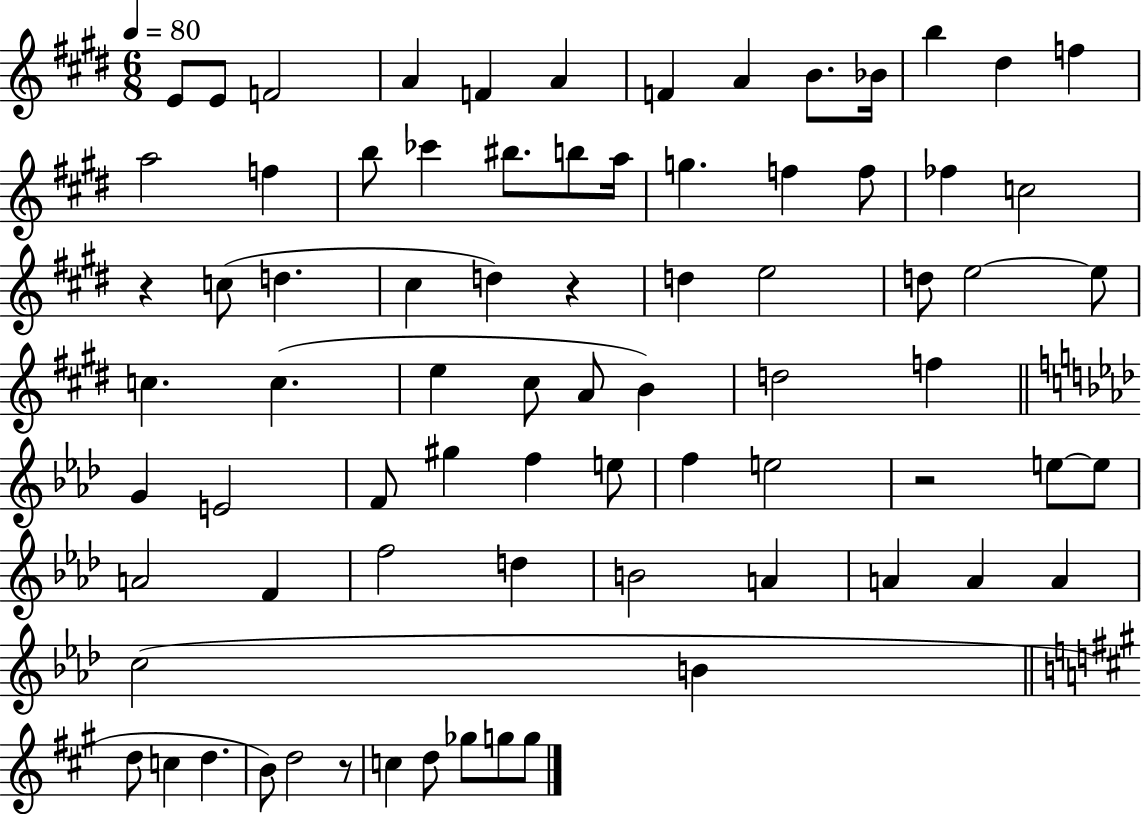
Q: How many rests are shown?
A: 4